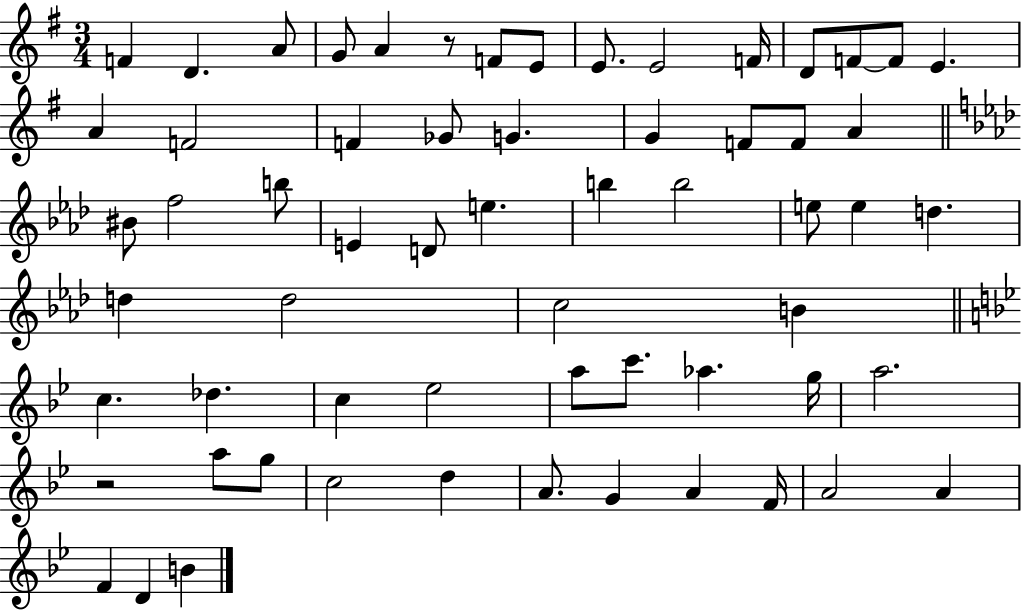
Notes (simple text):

F4/q D4/q. A4/e G4/e A4/q R/e F4/e E4/e E4/e. E4/h F4/s D4/e F4/e F4/e E4/q. A4/q F4/h F4/q Gb4/e G4/q. G4/q F4/e F4/e A4/q B#4/e F5/h B5/e E4/q D4/e E5/q. B5/q B5/h E5/e E5/q D5/q. D5/q D5/h C5/h B4/q C5/q. Db5/q. C5/q Eb5/h A5/e C6/e. Ab5/q. G5/s A5/h. R/h A5/e G5/e C5/h D5/q A4/e. G4/q A4/q F4/s A4/h A4/q F4/q D4/q B4/q